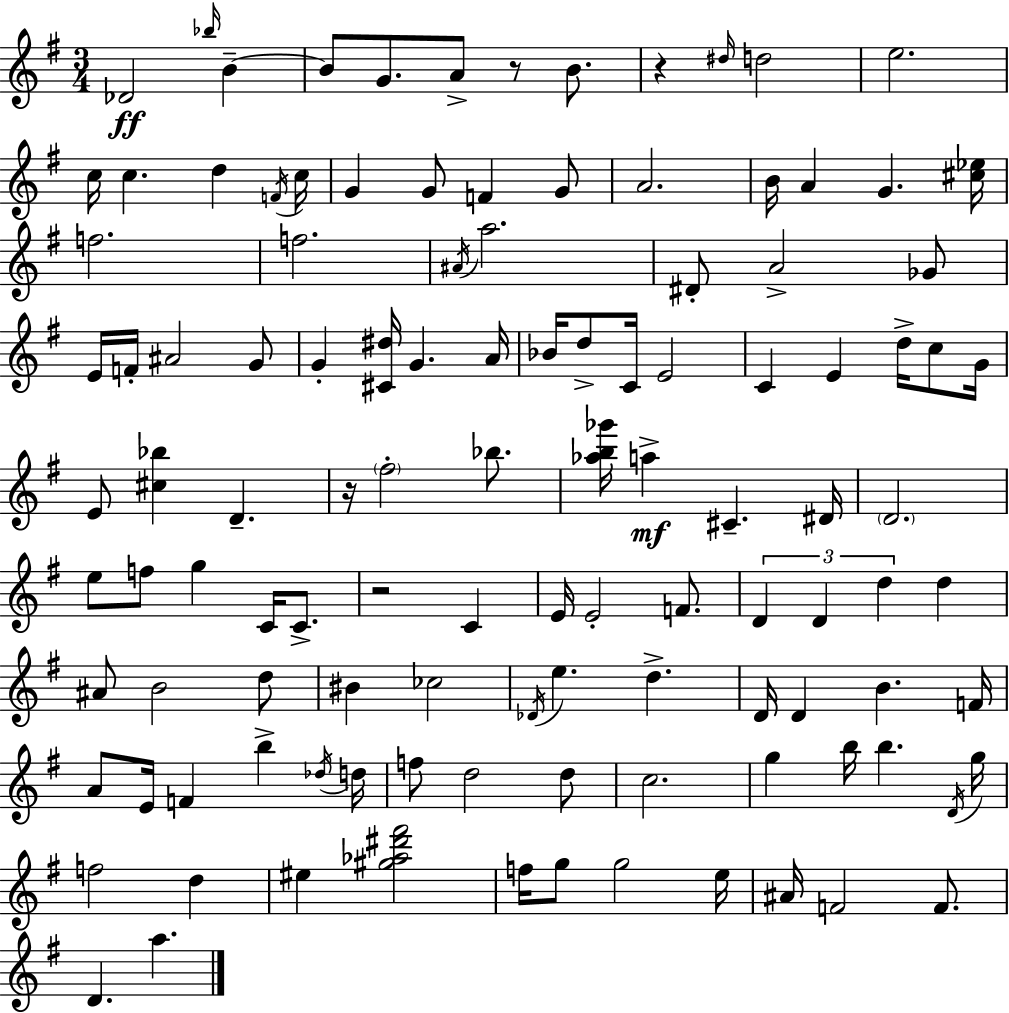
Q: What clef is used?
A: treble